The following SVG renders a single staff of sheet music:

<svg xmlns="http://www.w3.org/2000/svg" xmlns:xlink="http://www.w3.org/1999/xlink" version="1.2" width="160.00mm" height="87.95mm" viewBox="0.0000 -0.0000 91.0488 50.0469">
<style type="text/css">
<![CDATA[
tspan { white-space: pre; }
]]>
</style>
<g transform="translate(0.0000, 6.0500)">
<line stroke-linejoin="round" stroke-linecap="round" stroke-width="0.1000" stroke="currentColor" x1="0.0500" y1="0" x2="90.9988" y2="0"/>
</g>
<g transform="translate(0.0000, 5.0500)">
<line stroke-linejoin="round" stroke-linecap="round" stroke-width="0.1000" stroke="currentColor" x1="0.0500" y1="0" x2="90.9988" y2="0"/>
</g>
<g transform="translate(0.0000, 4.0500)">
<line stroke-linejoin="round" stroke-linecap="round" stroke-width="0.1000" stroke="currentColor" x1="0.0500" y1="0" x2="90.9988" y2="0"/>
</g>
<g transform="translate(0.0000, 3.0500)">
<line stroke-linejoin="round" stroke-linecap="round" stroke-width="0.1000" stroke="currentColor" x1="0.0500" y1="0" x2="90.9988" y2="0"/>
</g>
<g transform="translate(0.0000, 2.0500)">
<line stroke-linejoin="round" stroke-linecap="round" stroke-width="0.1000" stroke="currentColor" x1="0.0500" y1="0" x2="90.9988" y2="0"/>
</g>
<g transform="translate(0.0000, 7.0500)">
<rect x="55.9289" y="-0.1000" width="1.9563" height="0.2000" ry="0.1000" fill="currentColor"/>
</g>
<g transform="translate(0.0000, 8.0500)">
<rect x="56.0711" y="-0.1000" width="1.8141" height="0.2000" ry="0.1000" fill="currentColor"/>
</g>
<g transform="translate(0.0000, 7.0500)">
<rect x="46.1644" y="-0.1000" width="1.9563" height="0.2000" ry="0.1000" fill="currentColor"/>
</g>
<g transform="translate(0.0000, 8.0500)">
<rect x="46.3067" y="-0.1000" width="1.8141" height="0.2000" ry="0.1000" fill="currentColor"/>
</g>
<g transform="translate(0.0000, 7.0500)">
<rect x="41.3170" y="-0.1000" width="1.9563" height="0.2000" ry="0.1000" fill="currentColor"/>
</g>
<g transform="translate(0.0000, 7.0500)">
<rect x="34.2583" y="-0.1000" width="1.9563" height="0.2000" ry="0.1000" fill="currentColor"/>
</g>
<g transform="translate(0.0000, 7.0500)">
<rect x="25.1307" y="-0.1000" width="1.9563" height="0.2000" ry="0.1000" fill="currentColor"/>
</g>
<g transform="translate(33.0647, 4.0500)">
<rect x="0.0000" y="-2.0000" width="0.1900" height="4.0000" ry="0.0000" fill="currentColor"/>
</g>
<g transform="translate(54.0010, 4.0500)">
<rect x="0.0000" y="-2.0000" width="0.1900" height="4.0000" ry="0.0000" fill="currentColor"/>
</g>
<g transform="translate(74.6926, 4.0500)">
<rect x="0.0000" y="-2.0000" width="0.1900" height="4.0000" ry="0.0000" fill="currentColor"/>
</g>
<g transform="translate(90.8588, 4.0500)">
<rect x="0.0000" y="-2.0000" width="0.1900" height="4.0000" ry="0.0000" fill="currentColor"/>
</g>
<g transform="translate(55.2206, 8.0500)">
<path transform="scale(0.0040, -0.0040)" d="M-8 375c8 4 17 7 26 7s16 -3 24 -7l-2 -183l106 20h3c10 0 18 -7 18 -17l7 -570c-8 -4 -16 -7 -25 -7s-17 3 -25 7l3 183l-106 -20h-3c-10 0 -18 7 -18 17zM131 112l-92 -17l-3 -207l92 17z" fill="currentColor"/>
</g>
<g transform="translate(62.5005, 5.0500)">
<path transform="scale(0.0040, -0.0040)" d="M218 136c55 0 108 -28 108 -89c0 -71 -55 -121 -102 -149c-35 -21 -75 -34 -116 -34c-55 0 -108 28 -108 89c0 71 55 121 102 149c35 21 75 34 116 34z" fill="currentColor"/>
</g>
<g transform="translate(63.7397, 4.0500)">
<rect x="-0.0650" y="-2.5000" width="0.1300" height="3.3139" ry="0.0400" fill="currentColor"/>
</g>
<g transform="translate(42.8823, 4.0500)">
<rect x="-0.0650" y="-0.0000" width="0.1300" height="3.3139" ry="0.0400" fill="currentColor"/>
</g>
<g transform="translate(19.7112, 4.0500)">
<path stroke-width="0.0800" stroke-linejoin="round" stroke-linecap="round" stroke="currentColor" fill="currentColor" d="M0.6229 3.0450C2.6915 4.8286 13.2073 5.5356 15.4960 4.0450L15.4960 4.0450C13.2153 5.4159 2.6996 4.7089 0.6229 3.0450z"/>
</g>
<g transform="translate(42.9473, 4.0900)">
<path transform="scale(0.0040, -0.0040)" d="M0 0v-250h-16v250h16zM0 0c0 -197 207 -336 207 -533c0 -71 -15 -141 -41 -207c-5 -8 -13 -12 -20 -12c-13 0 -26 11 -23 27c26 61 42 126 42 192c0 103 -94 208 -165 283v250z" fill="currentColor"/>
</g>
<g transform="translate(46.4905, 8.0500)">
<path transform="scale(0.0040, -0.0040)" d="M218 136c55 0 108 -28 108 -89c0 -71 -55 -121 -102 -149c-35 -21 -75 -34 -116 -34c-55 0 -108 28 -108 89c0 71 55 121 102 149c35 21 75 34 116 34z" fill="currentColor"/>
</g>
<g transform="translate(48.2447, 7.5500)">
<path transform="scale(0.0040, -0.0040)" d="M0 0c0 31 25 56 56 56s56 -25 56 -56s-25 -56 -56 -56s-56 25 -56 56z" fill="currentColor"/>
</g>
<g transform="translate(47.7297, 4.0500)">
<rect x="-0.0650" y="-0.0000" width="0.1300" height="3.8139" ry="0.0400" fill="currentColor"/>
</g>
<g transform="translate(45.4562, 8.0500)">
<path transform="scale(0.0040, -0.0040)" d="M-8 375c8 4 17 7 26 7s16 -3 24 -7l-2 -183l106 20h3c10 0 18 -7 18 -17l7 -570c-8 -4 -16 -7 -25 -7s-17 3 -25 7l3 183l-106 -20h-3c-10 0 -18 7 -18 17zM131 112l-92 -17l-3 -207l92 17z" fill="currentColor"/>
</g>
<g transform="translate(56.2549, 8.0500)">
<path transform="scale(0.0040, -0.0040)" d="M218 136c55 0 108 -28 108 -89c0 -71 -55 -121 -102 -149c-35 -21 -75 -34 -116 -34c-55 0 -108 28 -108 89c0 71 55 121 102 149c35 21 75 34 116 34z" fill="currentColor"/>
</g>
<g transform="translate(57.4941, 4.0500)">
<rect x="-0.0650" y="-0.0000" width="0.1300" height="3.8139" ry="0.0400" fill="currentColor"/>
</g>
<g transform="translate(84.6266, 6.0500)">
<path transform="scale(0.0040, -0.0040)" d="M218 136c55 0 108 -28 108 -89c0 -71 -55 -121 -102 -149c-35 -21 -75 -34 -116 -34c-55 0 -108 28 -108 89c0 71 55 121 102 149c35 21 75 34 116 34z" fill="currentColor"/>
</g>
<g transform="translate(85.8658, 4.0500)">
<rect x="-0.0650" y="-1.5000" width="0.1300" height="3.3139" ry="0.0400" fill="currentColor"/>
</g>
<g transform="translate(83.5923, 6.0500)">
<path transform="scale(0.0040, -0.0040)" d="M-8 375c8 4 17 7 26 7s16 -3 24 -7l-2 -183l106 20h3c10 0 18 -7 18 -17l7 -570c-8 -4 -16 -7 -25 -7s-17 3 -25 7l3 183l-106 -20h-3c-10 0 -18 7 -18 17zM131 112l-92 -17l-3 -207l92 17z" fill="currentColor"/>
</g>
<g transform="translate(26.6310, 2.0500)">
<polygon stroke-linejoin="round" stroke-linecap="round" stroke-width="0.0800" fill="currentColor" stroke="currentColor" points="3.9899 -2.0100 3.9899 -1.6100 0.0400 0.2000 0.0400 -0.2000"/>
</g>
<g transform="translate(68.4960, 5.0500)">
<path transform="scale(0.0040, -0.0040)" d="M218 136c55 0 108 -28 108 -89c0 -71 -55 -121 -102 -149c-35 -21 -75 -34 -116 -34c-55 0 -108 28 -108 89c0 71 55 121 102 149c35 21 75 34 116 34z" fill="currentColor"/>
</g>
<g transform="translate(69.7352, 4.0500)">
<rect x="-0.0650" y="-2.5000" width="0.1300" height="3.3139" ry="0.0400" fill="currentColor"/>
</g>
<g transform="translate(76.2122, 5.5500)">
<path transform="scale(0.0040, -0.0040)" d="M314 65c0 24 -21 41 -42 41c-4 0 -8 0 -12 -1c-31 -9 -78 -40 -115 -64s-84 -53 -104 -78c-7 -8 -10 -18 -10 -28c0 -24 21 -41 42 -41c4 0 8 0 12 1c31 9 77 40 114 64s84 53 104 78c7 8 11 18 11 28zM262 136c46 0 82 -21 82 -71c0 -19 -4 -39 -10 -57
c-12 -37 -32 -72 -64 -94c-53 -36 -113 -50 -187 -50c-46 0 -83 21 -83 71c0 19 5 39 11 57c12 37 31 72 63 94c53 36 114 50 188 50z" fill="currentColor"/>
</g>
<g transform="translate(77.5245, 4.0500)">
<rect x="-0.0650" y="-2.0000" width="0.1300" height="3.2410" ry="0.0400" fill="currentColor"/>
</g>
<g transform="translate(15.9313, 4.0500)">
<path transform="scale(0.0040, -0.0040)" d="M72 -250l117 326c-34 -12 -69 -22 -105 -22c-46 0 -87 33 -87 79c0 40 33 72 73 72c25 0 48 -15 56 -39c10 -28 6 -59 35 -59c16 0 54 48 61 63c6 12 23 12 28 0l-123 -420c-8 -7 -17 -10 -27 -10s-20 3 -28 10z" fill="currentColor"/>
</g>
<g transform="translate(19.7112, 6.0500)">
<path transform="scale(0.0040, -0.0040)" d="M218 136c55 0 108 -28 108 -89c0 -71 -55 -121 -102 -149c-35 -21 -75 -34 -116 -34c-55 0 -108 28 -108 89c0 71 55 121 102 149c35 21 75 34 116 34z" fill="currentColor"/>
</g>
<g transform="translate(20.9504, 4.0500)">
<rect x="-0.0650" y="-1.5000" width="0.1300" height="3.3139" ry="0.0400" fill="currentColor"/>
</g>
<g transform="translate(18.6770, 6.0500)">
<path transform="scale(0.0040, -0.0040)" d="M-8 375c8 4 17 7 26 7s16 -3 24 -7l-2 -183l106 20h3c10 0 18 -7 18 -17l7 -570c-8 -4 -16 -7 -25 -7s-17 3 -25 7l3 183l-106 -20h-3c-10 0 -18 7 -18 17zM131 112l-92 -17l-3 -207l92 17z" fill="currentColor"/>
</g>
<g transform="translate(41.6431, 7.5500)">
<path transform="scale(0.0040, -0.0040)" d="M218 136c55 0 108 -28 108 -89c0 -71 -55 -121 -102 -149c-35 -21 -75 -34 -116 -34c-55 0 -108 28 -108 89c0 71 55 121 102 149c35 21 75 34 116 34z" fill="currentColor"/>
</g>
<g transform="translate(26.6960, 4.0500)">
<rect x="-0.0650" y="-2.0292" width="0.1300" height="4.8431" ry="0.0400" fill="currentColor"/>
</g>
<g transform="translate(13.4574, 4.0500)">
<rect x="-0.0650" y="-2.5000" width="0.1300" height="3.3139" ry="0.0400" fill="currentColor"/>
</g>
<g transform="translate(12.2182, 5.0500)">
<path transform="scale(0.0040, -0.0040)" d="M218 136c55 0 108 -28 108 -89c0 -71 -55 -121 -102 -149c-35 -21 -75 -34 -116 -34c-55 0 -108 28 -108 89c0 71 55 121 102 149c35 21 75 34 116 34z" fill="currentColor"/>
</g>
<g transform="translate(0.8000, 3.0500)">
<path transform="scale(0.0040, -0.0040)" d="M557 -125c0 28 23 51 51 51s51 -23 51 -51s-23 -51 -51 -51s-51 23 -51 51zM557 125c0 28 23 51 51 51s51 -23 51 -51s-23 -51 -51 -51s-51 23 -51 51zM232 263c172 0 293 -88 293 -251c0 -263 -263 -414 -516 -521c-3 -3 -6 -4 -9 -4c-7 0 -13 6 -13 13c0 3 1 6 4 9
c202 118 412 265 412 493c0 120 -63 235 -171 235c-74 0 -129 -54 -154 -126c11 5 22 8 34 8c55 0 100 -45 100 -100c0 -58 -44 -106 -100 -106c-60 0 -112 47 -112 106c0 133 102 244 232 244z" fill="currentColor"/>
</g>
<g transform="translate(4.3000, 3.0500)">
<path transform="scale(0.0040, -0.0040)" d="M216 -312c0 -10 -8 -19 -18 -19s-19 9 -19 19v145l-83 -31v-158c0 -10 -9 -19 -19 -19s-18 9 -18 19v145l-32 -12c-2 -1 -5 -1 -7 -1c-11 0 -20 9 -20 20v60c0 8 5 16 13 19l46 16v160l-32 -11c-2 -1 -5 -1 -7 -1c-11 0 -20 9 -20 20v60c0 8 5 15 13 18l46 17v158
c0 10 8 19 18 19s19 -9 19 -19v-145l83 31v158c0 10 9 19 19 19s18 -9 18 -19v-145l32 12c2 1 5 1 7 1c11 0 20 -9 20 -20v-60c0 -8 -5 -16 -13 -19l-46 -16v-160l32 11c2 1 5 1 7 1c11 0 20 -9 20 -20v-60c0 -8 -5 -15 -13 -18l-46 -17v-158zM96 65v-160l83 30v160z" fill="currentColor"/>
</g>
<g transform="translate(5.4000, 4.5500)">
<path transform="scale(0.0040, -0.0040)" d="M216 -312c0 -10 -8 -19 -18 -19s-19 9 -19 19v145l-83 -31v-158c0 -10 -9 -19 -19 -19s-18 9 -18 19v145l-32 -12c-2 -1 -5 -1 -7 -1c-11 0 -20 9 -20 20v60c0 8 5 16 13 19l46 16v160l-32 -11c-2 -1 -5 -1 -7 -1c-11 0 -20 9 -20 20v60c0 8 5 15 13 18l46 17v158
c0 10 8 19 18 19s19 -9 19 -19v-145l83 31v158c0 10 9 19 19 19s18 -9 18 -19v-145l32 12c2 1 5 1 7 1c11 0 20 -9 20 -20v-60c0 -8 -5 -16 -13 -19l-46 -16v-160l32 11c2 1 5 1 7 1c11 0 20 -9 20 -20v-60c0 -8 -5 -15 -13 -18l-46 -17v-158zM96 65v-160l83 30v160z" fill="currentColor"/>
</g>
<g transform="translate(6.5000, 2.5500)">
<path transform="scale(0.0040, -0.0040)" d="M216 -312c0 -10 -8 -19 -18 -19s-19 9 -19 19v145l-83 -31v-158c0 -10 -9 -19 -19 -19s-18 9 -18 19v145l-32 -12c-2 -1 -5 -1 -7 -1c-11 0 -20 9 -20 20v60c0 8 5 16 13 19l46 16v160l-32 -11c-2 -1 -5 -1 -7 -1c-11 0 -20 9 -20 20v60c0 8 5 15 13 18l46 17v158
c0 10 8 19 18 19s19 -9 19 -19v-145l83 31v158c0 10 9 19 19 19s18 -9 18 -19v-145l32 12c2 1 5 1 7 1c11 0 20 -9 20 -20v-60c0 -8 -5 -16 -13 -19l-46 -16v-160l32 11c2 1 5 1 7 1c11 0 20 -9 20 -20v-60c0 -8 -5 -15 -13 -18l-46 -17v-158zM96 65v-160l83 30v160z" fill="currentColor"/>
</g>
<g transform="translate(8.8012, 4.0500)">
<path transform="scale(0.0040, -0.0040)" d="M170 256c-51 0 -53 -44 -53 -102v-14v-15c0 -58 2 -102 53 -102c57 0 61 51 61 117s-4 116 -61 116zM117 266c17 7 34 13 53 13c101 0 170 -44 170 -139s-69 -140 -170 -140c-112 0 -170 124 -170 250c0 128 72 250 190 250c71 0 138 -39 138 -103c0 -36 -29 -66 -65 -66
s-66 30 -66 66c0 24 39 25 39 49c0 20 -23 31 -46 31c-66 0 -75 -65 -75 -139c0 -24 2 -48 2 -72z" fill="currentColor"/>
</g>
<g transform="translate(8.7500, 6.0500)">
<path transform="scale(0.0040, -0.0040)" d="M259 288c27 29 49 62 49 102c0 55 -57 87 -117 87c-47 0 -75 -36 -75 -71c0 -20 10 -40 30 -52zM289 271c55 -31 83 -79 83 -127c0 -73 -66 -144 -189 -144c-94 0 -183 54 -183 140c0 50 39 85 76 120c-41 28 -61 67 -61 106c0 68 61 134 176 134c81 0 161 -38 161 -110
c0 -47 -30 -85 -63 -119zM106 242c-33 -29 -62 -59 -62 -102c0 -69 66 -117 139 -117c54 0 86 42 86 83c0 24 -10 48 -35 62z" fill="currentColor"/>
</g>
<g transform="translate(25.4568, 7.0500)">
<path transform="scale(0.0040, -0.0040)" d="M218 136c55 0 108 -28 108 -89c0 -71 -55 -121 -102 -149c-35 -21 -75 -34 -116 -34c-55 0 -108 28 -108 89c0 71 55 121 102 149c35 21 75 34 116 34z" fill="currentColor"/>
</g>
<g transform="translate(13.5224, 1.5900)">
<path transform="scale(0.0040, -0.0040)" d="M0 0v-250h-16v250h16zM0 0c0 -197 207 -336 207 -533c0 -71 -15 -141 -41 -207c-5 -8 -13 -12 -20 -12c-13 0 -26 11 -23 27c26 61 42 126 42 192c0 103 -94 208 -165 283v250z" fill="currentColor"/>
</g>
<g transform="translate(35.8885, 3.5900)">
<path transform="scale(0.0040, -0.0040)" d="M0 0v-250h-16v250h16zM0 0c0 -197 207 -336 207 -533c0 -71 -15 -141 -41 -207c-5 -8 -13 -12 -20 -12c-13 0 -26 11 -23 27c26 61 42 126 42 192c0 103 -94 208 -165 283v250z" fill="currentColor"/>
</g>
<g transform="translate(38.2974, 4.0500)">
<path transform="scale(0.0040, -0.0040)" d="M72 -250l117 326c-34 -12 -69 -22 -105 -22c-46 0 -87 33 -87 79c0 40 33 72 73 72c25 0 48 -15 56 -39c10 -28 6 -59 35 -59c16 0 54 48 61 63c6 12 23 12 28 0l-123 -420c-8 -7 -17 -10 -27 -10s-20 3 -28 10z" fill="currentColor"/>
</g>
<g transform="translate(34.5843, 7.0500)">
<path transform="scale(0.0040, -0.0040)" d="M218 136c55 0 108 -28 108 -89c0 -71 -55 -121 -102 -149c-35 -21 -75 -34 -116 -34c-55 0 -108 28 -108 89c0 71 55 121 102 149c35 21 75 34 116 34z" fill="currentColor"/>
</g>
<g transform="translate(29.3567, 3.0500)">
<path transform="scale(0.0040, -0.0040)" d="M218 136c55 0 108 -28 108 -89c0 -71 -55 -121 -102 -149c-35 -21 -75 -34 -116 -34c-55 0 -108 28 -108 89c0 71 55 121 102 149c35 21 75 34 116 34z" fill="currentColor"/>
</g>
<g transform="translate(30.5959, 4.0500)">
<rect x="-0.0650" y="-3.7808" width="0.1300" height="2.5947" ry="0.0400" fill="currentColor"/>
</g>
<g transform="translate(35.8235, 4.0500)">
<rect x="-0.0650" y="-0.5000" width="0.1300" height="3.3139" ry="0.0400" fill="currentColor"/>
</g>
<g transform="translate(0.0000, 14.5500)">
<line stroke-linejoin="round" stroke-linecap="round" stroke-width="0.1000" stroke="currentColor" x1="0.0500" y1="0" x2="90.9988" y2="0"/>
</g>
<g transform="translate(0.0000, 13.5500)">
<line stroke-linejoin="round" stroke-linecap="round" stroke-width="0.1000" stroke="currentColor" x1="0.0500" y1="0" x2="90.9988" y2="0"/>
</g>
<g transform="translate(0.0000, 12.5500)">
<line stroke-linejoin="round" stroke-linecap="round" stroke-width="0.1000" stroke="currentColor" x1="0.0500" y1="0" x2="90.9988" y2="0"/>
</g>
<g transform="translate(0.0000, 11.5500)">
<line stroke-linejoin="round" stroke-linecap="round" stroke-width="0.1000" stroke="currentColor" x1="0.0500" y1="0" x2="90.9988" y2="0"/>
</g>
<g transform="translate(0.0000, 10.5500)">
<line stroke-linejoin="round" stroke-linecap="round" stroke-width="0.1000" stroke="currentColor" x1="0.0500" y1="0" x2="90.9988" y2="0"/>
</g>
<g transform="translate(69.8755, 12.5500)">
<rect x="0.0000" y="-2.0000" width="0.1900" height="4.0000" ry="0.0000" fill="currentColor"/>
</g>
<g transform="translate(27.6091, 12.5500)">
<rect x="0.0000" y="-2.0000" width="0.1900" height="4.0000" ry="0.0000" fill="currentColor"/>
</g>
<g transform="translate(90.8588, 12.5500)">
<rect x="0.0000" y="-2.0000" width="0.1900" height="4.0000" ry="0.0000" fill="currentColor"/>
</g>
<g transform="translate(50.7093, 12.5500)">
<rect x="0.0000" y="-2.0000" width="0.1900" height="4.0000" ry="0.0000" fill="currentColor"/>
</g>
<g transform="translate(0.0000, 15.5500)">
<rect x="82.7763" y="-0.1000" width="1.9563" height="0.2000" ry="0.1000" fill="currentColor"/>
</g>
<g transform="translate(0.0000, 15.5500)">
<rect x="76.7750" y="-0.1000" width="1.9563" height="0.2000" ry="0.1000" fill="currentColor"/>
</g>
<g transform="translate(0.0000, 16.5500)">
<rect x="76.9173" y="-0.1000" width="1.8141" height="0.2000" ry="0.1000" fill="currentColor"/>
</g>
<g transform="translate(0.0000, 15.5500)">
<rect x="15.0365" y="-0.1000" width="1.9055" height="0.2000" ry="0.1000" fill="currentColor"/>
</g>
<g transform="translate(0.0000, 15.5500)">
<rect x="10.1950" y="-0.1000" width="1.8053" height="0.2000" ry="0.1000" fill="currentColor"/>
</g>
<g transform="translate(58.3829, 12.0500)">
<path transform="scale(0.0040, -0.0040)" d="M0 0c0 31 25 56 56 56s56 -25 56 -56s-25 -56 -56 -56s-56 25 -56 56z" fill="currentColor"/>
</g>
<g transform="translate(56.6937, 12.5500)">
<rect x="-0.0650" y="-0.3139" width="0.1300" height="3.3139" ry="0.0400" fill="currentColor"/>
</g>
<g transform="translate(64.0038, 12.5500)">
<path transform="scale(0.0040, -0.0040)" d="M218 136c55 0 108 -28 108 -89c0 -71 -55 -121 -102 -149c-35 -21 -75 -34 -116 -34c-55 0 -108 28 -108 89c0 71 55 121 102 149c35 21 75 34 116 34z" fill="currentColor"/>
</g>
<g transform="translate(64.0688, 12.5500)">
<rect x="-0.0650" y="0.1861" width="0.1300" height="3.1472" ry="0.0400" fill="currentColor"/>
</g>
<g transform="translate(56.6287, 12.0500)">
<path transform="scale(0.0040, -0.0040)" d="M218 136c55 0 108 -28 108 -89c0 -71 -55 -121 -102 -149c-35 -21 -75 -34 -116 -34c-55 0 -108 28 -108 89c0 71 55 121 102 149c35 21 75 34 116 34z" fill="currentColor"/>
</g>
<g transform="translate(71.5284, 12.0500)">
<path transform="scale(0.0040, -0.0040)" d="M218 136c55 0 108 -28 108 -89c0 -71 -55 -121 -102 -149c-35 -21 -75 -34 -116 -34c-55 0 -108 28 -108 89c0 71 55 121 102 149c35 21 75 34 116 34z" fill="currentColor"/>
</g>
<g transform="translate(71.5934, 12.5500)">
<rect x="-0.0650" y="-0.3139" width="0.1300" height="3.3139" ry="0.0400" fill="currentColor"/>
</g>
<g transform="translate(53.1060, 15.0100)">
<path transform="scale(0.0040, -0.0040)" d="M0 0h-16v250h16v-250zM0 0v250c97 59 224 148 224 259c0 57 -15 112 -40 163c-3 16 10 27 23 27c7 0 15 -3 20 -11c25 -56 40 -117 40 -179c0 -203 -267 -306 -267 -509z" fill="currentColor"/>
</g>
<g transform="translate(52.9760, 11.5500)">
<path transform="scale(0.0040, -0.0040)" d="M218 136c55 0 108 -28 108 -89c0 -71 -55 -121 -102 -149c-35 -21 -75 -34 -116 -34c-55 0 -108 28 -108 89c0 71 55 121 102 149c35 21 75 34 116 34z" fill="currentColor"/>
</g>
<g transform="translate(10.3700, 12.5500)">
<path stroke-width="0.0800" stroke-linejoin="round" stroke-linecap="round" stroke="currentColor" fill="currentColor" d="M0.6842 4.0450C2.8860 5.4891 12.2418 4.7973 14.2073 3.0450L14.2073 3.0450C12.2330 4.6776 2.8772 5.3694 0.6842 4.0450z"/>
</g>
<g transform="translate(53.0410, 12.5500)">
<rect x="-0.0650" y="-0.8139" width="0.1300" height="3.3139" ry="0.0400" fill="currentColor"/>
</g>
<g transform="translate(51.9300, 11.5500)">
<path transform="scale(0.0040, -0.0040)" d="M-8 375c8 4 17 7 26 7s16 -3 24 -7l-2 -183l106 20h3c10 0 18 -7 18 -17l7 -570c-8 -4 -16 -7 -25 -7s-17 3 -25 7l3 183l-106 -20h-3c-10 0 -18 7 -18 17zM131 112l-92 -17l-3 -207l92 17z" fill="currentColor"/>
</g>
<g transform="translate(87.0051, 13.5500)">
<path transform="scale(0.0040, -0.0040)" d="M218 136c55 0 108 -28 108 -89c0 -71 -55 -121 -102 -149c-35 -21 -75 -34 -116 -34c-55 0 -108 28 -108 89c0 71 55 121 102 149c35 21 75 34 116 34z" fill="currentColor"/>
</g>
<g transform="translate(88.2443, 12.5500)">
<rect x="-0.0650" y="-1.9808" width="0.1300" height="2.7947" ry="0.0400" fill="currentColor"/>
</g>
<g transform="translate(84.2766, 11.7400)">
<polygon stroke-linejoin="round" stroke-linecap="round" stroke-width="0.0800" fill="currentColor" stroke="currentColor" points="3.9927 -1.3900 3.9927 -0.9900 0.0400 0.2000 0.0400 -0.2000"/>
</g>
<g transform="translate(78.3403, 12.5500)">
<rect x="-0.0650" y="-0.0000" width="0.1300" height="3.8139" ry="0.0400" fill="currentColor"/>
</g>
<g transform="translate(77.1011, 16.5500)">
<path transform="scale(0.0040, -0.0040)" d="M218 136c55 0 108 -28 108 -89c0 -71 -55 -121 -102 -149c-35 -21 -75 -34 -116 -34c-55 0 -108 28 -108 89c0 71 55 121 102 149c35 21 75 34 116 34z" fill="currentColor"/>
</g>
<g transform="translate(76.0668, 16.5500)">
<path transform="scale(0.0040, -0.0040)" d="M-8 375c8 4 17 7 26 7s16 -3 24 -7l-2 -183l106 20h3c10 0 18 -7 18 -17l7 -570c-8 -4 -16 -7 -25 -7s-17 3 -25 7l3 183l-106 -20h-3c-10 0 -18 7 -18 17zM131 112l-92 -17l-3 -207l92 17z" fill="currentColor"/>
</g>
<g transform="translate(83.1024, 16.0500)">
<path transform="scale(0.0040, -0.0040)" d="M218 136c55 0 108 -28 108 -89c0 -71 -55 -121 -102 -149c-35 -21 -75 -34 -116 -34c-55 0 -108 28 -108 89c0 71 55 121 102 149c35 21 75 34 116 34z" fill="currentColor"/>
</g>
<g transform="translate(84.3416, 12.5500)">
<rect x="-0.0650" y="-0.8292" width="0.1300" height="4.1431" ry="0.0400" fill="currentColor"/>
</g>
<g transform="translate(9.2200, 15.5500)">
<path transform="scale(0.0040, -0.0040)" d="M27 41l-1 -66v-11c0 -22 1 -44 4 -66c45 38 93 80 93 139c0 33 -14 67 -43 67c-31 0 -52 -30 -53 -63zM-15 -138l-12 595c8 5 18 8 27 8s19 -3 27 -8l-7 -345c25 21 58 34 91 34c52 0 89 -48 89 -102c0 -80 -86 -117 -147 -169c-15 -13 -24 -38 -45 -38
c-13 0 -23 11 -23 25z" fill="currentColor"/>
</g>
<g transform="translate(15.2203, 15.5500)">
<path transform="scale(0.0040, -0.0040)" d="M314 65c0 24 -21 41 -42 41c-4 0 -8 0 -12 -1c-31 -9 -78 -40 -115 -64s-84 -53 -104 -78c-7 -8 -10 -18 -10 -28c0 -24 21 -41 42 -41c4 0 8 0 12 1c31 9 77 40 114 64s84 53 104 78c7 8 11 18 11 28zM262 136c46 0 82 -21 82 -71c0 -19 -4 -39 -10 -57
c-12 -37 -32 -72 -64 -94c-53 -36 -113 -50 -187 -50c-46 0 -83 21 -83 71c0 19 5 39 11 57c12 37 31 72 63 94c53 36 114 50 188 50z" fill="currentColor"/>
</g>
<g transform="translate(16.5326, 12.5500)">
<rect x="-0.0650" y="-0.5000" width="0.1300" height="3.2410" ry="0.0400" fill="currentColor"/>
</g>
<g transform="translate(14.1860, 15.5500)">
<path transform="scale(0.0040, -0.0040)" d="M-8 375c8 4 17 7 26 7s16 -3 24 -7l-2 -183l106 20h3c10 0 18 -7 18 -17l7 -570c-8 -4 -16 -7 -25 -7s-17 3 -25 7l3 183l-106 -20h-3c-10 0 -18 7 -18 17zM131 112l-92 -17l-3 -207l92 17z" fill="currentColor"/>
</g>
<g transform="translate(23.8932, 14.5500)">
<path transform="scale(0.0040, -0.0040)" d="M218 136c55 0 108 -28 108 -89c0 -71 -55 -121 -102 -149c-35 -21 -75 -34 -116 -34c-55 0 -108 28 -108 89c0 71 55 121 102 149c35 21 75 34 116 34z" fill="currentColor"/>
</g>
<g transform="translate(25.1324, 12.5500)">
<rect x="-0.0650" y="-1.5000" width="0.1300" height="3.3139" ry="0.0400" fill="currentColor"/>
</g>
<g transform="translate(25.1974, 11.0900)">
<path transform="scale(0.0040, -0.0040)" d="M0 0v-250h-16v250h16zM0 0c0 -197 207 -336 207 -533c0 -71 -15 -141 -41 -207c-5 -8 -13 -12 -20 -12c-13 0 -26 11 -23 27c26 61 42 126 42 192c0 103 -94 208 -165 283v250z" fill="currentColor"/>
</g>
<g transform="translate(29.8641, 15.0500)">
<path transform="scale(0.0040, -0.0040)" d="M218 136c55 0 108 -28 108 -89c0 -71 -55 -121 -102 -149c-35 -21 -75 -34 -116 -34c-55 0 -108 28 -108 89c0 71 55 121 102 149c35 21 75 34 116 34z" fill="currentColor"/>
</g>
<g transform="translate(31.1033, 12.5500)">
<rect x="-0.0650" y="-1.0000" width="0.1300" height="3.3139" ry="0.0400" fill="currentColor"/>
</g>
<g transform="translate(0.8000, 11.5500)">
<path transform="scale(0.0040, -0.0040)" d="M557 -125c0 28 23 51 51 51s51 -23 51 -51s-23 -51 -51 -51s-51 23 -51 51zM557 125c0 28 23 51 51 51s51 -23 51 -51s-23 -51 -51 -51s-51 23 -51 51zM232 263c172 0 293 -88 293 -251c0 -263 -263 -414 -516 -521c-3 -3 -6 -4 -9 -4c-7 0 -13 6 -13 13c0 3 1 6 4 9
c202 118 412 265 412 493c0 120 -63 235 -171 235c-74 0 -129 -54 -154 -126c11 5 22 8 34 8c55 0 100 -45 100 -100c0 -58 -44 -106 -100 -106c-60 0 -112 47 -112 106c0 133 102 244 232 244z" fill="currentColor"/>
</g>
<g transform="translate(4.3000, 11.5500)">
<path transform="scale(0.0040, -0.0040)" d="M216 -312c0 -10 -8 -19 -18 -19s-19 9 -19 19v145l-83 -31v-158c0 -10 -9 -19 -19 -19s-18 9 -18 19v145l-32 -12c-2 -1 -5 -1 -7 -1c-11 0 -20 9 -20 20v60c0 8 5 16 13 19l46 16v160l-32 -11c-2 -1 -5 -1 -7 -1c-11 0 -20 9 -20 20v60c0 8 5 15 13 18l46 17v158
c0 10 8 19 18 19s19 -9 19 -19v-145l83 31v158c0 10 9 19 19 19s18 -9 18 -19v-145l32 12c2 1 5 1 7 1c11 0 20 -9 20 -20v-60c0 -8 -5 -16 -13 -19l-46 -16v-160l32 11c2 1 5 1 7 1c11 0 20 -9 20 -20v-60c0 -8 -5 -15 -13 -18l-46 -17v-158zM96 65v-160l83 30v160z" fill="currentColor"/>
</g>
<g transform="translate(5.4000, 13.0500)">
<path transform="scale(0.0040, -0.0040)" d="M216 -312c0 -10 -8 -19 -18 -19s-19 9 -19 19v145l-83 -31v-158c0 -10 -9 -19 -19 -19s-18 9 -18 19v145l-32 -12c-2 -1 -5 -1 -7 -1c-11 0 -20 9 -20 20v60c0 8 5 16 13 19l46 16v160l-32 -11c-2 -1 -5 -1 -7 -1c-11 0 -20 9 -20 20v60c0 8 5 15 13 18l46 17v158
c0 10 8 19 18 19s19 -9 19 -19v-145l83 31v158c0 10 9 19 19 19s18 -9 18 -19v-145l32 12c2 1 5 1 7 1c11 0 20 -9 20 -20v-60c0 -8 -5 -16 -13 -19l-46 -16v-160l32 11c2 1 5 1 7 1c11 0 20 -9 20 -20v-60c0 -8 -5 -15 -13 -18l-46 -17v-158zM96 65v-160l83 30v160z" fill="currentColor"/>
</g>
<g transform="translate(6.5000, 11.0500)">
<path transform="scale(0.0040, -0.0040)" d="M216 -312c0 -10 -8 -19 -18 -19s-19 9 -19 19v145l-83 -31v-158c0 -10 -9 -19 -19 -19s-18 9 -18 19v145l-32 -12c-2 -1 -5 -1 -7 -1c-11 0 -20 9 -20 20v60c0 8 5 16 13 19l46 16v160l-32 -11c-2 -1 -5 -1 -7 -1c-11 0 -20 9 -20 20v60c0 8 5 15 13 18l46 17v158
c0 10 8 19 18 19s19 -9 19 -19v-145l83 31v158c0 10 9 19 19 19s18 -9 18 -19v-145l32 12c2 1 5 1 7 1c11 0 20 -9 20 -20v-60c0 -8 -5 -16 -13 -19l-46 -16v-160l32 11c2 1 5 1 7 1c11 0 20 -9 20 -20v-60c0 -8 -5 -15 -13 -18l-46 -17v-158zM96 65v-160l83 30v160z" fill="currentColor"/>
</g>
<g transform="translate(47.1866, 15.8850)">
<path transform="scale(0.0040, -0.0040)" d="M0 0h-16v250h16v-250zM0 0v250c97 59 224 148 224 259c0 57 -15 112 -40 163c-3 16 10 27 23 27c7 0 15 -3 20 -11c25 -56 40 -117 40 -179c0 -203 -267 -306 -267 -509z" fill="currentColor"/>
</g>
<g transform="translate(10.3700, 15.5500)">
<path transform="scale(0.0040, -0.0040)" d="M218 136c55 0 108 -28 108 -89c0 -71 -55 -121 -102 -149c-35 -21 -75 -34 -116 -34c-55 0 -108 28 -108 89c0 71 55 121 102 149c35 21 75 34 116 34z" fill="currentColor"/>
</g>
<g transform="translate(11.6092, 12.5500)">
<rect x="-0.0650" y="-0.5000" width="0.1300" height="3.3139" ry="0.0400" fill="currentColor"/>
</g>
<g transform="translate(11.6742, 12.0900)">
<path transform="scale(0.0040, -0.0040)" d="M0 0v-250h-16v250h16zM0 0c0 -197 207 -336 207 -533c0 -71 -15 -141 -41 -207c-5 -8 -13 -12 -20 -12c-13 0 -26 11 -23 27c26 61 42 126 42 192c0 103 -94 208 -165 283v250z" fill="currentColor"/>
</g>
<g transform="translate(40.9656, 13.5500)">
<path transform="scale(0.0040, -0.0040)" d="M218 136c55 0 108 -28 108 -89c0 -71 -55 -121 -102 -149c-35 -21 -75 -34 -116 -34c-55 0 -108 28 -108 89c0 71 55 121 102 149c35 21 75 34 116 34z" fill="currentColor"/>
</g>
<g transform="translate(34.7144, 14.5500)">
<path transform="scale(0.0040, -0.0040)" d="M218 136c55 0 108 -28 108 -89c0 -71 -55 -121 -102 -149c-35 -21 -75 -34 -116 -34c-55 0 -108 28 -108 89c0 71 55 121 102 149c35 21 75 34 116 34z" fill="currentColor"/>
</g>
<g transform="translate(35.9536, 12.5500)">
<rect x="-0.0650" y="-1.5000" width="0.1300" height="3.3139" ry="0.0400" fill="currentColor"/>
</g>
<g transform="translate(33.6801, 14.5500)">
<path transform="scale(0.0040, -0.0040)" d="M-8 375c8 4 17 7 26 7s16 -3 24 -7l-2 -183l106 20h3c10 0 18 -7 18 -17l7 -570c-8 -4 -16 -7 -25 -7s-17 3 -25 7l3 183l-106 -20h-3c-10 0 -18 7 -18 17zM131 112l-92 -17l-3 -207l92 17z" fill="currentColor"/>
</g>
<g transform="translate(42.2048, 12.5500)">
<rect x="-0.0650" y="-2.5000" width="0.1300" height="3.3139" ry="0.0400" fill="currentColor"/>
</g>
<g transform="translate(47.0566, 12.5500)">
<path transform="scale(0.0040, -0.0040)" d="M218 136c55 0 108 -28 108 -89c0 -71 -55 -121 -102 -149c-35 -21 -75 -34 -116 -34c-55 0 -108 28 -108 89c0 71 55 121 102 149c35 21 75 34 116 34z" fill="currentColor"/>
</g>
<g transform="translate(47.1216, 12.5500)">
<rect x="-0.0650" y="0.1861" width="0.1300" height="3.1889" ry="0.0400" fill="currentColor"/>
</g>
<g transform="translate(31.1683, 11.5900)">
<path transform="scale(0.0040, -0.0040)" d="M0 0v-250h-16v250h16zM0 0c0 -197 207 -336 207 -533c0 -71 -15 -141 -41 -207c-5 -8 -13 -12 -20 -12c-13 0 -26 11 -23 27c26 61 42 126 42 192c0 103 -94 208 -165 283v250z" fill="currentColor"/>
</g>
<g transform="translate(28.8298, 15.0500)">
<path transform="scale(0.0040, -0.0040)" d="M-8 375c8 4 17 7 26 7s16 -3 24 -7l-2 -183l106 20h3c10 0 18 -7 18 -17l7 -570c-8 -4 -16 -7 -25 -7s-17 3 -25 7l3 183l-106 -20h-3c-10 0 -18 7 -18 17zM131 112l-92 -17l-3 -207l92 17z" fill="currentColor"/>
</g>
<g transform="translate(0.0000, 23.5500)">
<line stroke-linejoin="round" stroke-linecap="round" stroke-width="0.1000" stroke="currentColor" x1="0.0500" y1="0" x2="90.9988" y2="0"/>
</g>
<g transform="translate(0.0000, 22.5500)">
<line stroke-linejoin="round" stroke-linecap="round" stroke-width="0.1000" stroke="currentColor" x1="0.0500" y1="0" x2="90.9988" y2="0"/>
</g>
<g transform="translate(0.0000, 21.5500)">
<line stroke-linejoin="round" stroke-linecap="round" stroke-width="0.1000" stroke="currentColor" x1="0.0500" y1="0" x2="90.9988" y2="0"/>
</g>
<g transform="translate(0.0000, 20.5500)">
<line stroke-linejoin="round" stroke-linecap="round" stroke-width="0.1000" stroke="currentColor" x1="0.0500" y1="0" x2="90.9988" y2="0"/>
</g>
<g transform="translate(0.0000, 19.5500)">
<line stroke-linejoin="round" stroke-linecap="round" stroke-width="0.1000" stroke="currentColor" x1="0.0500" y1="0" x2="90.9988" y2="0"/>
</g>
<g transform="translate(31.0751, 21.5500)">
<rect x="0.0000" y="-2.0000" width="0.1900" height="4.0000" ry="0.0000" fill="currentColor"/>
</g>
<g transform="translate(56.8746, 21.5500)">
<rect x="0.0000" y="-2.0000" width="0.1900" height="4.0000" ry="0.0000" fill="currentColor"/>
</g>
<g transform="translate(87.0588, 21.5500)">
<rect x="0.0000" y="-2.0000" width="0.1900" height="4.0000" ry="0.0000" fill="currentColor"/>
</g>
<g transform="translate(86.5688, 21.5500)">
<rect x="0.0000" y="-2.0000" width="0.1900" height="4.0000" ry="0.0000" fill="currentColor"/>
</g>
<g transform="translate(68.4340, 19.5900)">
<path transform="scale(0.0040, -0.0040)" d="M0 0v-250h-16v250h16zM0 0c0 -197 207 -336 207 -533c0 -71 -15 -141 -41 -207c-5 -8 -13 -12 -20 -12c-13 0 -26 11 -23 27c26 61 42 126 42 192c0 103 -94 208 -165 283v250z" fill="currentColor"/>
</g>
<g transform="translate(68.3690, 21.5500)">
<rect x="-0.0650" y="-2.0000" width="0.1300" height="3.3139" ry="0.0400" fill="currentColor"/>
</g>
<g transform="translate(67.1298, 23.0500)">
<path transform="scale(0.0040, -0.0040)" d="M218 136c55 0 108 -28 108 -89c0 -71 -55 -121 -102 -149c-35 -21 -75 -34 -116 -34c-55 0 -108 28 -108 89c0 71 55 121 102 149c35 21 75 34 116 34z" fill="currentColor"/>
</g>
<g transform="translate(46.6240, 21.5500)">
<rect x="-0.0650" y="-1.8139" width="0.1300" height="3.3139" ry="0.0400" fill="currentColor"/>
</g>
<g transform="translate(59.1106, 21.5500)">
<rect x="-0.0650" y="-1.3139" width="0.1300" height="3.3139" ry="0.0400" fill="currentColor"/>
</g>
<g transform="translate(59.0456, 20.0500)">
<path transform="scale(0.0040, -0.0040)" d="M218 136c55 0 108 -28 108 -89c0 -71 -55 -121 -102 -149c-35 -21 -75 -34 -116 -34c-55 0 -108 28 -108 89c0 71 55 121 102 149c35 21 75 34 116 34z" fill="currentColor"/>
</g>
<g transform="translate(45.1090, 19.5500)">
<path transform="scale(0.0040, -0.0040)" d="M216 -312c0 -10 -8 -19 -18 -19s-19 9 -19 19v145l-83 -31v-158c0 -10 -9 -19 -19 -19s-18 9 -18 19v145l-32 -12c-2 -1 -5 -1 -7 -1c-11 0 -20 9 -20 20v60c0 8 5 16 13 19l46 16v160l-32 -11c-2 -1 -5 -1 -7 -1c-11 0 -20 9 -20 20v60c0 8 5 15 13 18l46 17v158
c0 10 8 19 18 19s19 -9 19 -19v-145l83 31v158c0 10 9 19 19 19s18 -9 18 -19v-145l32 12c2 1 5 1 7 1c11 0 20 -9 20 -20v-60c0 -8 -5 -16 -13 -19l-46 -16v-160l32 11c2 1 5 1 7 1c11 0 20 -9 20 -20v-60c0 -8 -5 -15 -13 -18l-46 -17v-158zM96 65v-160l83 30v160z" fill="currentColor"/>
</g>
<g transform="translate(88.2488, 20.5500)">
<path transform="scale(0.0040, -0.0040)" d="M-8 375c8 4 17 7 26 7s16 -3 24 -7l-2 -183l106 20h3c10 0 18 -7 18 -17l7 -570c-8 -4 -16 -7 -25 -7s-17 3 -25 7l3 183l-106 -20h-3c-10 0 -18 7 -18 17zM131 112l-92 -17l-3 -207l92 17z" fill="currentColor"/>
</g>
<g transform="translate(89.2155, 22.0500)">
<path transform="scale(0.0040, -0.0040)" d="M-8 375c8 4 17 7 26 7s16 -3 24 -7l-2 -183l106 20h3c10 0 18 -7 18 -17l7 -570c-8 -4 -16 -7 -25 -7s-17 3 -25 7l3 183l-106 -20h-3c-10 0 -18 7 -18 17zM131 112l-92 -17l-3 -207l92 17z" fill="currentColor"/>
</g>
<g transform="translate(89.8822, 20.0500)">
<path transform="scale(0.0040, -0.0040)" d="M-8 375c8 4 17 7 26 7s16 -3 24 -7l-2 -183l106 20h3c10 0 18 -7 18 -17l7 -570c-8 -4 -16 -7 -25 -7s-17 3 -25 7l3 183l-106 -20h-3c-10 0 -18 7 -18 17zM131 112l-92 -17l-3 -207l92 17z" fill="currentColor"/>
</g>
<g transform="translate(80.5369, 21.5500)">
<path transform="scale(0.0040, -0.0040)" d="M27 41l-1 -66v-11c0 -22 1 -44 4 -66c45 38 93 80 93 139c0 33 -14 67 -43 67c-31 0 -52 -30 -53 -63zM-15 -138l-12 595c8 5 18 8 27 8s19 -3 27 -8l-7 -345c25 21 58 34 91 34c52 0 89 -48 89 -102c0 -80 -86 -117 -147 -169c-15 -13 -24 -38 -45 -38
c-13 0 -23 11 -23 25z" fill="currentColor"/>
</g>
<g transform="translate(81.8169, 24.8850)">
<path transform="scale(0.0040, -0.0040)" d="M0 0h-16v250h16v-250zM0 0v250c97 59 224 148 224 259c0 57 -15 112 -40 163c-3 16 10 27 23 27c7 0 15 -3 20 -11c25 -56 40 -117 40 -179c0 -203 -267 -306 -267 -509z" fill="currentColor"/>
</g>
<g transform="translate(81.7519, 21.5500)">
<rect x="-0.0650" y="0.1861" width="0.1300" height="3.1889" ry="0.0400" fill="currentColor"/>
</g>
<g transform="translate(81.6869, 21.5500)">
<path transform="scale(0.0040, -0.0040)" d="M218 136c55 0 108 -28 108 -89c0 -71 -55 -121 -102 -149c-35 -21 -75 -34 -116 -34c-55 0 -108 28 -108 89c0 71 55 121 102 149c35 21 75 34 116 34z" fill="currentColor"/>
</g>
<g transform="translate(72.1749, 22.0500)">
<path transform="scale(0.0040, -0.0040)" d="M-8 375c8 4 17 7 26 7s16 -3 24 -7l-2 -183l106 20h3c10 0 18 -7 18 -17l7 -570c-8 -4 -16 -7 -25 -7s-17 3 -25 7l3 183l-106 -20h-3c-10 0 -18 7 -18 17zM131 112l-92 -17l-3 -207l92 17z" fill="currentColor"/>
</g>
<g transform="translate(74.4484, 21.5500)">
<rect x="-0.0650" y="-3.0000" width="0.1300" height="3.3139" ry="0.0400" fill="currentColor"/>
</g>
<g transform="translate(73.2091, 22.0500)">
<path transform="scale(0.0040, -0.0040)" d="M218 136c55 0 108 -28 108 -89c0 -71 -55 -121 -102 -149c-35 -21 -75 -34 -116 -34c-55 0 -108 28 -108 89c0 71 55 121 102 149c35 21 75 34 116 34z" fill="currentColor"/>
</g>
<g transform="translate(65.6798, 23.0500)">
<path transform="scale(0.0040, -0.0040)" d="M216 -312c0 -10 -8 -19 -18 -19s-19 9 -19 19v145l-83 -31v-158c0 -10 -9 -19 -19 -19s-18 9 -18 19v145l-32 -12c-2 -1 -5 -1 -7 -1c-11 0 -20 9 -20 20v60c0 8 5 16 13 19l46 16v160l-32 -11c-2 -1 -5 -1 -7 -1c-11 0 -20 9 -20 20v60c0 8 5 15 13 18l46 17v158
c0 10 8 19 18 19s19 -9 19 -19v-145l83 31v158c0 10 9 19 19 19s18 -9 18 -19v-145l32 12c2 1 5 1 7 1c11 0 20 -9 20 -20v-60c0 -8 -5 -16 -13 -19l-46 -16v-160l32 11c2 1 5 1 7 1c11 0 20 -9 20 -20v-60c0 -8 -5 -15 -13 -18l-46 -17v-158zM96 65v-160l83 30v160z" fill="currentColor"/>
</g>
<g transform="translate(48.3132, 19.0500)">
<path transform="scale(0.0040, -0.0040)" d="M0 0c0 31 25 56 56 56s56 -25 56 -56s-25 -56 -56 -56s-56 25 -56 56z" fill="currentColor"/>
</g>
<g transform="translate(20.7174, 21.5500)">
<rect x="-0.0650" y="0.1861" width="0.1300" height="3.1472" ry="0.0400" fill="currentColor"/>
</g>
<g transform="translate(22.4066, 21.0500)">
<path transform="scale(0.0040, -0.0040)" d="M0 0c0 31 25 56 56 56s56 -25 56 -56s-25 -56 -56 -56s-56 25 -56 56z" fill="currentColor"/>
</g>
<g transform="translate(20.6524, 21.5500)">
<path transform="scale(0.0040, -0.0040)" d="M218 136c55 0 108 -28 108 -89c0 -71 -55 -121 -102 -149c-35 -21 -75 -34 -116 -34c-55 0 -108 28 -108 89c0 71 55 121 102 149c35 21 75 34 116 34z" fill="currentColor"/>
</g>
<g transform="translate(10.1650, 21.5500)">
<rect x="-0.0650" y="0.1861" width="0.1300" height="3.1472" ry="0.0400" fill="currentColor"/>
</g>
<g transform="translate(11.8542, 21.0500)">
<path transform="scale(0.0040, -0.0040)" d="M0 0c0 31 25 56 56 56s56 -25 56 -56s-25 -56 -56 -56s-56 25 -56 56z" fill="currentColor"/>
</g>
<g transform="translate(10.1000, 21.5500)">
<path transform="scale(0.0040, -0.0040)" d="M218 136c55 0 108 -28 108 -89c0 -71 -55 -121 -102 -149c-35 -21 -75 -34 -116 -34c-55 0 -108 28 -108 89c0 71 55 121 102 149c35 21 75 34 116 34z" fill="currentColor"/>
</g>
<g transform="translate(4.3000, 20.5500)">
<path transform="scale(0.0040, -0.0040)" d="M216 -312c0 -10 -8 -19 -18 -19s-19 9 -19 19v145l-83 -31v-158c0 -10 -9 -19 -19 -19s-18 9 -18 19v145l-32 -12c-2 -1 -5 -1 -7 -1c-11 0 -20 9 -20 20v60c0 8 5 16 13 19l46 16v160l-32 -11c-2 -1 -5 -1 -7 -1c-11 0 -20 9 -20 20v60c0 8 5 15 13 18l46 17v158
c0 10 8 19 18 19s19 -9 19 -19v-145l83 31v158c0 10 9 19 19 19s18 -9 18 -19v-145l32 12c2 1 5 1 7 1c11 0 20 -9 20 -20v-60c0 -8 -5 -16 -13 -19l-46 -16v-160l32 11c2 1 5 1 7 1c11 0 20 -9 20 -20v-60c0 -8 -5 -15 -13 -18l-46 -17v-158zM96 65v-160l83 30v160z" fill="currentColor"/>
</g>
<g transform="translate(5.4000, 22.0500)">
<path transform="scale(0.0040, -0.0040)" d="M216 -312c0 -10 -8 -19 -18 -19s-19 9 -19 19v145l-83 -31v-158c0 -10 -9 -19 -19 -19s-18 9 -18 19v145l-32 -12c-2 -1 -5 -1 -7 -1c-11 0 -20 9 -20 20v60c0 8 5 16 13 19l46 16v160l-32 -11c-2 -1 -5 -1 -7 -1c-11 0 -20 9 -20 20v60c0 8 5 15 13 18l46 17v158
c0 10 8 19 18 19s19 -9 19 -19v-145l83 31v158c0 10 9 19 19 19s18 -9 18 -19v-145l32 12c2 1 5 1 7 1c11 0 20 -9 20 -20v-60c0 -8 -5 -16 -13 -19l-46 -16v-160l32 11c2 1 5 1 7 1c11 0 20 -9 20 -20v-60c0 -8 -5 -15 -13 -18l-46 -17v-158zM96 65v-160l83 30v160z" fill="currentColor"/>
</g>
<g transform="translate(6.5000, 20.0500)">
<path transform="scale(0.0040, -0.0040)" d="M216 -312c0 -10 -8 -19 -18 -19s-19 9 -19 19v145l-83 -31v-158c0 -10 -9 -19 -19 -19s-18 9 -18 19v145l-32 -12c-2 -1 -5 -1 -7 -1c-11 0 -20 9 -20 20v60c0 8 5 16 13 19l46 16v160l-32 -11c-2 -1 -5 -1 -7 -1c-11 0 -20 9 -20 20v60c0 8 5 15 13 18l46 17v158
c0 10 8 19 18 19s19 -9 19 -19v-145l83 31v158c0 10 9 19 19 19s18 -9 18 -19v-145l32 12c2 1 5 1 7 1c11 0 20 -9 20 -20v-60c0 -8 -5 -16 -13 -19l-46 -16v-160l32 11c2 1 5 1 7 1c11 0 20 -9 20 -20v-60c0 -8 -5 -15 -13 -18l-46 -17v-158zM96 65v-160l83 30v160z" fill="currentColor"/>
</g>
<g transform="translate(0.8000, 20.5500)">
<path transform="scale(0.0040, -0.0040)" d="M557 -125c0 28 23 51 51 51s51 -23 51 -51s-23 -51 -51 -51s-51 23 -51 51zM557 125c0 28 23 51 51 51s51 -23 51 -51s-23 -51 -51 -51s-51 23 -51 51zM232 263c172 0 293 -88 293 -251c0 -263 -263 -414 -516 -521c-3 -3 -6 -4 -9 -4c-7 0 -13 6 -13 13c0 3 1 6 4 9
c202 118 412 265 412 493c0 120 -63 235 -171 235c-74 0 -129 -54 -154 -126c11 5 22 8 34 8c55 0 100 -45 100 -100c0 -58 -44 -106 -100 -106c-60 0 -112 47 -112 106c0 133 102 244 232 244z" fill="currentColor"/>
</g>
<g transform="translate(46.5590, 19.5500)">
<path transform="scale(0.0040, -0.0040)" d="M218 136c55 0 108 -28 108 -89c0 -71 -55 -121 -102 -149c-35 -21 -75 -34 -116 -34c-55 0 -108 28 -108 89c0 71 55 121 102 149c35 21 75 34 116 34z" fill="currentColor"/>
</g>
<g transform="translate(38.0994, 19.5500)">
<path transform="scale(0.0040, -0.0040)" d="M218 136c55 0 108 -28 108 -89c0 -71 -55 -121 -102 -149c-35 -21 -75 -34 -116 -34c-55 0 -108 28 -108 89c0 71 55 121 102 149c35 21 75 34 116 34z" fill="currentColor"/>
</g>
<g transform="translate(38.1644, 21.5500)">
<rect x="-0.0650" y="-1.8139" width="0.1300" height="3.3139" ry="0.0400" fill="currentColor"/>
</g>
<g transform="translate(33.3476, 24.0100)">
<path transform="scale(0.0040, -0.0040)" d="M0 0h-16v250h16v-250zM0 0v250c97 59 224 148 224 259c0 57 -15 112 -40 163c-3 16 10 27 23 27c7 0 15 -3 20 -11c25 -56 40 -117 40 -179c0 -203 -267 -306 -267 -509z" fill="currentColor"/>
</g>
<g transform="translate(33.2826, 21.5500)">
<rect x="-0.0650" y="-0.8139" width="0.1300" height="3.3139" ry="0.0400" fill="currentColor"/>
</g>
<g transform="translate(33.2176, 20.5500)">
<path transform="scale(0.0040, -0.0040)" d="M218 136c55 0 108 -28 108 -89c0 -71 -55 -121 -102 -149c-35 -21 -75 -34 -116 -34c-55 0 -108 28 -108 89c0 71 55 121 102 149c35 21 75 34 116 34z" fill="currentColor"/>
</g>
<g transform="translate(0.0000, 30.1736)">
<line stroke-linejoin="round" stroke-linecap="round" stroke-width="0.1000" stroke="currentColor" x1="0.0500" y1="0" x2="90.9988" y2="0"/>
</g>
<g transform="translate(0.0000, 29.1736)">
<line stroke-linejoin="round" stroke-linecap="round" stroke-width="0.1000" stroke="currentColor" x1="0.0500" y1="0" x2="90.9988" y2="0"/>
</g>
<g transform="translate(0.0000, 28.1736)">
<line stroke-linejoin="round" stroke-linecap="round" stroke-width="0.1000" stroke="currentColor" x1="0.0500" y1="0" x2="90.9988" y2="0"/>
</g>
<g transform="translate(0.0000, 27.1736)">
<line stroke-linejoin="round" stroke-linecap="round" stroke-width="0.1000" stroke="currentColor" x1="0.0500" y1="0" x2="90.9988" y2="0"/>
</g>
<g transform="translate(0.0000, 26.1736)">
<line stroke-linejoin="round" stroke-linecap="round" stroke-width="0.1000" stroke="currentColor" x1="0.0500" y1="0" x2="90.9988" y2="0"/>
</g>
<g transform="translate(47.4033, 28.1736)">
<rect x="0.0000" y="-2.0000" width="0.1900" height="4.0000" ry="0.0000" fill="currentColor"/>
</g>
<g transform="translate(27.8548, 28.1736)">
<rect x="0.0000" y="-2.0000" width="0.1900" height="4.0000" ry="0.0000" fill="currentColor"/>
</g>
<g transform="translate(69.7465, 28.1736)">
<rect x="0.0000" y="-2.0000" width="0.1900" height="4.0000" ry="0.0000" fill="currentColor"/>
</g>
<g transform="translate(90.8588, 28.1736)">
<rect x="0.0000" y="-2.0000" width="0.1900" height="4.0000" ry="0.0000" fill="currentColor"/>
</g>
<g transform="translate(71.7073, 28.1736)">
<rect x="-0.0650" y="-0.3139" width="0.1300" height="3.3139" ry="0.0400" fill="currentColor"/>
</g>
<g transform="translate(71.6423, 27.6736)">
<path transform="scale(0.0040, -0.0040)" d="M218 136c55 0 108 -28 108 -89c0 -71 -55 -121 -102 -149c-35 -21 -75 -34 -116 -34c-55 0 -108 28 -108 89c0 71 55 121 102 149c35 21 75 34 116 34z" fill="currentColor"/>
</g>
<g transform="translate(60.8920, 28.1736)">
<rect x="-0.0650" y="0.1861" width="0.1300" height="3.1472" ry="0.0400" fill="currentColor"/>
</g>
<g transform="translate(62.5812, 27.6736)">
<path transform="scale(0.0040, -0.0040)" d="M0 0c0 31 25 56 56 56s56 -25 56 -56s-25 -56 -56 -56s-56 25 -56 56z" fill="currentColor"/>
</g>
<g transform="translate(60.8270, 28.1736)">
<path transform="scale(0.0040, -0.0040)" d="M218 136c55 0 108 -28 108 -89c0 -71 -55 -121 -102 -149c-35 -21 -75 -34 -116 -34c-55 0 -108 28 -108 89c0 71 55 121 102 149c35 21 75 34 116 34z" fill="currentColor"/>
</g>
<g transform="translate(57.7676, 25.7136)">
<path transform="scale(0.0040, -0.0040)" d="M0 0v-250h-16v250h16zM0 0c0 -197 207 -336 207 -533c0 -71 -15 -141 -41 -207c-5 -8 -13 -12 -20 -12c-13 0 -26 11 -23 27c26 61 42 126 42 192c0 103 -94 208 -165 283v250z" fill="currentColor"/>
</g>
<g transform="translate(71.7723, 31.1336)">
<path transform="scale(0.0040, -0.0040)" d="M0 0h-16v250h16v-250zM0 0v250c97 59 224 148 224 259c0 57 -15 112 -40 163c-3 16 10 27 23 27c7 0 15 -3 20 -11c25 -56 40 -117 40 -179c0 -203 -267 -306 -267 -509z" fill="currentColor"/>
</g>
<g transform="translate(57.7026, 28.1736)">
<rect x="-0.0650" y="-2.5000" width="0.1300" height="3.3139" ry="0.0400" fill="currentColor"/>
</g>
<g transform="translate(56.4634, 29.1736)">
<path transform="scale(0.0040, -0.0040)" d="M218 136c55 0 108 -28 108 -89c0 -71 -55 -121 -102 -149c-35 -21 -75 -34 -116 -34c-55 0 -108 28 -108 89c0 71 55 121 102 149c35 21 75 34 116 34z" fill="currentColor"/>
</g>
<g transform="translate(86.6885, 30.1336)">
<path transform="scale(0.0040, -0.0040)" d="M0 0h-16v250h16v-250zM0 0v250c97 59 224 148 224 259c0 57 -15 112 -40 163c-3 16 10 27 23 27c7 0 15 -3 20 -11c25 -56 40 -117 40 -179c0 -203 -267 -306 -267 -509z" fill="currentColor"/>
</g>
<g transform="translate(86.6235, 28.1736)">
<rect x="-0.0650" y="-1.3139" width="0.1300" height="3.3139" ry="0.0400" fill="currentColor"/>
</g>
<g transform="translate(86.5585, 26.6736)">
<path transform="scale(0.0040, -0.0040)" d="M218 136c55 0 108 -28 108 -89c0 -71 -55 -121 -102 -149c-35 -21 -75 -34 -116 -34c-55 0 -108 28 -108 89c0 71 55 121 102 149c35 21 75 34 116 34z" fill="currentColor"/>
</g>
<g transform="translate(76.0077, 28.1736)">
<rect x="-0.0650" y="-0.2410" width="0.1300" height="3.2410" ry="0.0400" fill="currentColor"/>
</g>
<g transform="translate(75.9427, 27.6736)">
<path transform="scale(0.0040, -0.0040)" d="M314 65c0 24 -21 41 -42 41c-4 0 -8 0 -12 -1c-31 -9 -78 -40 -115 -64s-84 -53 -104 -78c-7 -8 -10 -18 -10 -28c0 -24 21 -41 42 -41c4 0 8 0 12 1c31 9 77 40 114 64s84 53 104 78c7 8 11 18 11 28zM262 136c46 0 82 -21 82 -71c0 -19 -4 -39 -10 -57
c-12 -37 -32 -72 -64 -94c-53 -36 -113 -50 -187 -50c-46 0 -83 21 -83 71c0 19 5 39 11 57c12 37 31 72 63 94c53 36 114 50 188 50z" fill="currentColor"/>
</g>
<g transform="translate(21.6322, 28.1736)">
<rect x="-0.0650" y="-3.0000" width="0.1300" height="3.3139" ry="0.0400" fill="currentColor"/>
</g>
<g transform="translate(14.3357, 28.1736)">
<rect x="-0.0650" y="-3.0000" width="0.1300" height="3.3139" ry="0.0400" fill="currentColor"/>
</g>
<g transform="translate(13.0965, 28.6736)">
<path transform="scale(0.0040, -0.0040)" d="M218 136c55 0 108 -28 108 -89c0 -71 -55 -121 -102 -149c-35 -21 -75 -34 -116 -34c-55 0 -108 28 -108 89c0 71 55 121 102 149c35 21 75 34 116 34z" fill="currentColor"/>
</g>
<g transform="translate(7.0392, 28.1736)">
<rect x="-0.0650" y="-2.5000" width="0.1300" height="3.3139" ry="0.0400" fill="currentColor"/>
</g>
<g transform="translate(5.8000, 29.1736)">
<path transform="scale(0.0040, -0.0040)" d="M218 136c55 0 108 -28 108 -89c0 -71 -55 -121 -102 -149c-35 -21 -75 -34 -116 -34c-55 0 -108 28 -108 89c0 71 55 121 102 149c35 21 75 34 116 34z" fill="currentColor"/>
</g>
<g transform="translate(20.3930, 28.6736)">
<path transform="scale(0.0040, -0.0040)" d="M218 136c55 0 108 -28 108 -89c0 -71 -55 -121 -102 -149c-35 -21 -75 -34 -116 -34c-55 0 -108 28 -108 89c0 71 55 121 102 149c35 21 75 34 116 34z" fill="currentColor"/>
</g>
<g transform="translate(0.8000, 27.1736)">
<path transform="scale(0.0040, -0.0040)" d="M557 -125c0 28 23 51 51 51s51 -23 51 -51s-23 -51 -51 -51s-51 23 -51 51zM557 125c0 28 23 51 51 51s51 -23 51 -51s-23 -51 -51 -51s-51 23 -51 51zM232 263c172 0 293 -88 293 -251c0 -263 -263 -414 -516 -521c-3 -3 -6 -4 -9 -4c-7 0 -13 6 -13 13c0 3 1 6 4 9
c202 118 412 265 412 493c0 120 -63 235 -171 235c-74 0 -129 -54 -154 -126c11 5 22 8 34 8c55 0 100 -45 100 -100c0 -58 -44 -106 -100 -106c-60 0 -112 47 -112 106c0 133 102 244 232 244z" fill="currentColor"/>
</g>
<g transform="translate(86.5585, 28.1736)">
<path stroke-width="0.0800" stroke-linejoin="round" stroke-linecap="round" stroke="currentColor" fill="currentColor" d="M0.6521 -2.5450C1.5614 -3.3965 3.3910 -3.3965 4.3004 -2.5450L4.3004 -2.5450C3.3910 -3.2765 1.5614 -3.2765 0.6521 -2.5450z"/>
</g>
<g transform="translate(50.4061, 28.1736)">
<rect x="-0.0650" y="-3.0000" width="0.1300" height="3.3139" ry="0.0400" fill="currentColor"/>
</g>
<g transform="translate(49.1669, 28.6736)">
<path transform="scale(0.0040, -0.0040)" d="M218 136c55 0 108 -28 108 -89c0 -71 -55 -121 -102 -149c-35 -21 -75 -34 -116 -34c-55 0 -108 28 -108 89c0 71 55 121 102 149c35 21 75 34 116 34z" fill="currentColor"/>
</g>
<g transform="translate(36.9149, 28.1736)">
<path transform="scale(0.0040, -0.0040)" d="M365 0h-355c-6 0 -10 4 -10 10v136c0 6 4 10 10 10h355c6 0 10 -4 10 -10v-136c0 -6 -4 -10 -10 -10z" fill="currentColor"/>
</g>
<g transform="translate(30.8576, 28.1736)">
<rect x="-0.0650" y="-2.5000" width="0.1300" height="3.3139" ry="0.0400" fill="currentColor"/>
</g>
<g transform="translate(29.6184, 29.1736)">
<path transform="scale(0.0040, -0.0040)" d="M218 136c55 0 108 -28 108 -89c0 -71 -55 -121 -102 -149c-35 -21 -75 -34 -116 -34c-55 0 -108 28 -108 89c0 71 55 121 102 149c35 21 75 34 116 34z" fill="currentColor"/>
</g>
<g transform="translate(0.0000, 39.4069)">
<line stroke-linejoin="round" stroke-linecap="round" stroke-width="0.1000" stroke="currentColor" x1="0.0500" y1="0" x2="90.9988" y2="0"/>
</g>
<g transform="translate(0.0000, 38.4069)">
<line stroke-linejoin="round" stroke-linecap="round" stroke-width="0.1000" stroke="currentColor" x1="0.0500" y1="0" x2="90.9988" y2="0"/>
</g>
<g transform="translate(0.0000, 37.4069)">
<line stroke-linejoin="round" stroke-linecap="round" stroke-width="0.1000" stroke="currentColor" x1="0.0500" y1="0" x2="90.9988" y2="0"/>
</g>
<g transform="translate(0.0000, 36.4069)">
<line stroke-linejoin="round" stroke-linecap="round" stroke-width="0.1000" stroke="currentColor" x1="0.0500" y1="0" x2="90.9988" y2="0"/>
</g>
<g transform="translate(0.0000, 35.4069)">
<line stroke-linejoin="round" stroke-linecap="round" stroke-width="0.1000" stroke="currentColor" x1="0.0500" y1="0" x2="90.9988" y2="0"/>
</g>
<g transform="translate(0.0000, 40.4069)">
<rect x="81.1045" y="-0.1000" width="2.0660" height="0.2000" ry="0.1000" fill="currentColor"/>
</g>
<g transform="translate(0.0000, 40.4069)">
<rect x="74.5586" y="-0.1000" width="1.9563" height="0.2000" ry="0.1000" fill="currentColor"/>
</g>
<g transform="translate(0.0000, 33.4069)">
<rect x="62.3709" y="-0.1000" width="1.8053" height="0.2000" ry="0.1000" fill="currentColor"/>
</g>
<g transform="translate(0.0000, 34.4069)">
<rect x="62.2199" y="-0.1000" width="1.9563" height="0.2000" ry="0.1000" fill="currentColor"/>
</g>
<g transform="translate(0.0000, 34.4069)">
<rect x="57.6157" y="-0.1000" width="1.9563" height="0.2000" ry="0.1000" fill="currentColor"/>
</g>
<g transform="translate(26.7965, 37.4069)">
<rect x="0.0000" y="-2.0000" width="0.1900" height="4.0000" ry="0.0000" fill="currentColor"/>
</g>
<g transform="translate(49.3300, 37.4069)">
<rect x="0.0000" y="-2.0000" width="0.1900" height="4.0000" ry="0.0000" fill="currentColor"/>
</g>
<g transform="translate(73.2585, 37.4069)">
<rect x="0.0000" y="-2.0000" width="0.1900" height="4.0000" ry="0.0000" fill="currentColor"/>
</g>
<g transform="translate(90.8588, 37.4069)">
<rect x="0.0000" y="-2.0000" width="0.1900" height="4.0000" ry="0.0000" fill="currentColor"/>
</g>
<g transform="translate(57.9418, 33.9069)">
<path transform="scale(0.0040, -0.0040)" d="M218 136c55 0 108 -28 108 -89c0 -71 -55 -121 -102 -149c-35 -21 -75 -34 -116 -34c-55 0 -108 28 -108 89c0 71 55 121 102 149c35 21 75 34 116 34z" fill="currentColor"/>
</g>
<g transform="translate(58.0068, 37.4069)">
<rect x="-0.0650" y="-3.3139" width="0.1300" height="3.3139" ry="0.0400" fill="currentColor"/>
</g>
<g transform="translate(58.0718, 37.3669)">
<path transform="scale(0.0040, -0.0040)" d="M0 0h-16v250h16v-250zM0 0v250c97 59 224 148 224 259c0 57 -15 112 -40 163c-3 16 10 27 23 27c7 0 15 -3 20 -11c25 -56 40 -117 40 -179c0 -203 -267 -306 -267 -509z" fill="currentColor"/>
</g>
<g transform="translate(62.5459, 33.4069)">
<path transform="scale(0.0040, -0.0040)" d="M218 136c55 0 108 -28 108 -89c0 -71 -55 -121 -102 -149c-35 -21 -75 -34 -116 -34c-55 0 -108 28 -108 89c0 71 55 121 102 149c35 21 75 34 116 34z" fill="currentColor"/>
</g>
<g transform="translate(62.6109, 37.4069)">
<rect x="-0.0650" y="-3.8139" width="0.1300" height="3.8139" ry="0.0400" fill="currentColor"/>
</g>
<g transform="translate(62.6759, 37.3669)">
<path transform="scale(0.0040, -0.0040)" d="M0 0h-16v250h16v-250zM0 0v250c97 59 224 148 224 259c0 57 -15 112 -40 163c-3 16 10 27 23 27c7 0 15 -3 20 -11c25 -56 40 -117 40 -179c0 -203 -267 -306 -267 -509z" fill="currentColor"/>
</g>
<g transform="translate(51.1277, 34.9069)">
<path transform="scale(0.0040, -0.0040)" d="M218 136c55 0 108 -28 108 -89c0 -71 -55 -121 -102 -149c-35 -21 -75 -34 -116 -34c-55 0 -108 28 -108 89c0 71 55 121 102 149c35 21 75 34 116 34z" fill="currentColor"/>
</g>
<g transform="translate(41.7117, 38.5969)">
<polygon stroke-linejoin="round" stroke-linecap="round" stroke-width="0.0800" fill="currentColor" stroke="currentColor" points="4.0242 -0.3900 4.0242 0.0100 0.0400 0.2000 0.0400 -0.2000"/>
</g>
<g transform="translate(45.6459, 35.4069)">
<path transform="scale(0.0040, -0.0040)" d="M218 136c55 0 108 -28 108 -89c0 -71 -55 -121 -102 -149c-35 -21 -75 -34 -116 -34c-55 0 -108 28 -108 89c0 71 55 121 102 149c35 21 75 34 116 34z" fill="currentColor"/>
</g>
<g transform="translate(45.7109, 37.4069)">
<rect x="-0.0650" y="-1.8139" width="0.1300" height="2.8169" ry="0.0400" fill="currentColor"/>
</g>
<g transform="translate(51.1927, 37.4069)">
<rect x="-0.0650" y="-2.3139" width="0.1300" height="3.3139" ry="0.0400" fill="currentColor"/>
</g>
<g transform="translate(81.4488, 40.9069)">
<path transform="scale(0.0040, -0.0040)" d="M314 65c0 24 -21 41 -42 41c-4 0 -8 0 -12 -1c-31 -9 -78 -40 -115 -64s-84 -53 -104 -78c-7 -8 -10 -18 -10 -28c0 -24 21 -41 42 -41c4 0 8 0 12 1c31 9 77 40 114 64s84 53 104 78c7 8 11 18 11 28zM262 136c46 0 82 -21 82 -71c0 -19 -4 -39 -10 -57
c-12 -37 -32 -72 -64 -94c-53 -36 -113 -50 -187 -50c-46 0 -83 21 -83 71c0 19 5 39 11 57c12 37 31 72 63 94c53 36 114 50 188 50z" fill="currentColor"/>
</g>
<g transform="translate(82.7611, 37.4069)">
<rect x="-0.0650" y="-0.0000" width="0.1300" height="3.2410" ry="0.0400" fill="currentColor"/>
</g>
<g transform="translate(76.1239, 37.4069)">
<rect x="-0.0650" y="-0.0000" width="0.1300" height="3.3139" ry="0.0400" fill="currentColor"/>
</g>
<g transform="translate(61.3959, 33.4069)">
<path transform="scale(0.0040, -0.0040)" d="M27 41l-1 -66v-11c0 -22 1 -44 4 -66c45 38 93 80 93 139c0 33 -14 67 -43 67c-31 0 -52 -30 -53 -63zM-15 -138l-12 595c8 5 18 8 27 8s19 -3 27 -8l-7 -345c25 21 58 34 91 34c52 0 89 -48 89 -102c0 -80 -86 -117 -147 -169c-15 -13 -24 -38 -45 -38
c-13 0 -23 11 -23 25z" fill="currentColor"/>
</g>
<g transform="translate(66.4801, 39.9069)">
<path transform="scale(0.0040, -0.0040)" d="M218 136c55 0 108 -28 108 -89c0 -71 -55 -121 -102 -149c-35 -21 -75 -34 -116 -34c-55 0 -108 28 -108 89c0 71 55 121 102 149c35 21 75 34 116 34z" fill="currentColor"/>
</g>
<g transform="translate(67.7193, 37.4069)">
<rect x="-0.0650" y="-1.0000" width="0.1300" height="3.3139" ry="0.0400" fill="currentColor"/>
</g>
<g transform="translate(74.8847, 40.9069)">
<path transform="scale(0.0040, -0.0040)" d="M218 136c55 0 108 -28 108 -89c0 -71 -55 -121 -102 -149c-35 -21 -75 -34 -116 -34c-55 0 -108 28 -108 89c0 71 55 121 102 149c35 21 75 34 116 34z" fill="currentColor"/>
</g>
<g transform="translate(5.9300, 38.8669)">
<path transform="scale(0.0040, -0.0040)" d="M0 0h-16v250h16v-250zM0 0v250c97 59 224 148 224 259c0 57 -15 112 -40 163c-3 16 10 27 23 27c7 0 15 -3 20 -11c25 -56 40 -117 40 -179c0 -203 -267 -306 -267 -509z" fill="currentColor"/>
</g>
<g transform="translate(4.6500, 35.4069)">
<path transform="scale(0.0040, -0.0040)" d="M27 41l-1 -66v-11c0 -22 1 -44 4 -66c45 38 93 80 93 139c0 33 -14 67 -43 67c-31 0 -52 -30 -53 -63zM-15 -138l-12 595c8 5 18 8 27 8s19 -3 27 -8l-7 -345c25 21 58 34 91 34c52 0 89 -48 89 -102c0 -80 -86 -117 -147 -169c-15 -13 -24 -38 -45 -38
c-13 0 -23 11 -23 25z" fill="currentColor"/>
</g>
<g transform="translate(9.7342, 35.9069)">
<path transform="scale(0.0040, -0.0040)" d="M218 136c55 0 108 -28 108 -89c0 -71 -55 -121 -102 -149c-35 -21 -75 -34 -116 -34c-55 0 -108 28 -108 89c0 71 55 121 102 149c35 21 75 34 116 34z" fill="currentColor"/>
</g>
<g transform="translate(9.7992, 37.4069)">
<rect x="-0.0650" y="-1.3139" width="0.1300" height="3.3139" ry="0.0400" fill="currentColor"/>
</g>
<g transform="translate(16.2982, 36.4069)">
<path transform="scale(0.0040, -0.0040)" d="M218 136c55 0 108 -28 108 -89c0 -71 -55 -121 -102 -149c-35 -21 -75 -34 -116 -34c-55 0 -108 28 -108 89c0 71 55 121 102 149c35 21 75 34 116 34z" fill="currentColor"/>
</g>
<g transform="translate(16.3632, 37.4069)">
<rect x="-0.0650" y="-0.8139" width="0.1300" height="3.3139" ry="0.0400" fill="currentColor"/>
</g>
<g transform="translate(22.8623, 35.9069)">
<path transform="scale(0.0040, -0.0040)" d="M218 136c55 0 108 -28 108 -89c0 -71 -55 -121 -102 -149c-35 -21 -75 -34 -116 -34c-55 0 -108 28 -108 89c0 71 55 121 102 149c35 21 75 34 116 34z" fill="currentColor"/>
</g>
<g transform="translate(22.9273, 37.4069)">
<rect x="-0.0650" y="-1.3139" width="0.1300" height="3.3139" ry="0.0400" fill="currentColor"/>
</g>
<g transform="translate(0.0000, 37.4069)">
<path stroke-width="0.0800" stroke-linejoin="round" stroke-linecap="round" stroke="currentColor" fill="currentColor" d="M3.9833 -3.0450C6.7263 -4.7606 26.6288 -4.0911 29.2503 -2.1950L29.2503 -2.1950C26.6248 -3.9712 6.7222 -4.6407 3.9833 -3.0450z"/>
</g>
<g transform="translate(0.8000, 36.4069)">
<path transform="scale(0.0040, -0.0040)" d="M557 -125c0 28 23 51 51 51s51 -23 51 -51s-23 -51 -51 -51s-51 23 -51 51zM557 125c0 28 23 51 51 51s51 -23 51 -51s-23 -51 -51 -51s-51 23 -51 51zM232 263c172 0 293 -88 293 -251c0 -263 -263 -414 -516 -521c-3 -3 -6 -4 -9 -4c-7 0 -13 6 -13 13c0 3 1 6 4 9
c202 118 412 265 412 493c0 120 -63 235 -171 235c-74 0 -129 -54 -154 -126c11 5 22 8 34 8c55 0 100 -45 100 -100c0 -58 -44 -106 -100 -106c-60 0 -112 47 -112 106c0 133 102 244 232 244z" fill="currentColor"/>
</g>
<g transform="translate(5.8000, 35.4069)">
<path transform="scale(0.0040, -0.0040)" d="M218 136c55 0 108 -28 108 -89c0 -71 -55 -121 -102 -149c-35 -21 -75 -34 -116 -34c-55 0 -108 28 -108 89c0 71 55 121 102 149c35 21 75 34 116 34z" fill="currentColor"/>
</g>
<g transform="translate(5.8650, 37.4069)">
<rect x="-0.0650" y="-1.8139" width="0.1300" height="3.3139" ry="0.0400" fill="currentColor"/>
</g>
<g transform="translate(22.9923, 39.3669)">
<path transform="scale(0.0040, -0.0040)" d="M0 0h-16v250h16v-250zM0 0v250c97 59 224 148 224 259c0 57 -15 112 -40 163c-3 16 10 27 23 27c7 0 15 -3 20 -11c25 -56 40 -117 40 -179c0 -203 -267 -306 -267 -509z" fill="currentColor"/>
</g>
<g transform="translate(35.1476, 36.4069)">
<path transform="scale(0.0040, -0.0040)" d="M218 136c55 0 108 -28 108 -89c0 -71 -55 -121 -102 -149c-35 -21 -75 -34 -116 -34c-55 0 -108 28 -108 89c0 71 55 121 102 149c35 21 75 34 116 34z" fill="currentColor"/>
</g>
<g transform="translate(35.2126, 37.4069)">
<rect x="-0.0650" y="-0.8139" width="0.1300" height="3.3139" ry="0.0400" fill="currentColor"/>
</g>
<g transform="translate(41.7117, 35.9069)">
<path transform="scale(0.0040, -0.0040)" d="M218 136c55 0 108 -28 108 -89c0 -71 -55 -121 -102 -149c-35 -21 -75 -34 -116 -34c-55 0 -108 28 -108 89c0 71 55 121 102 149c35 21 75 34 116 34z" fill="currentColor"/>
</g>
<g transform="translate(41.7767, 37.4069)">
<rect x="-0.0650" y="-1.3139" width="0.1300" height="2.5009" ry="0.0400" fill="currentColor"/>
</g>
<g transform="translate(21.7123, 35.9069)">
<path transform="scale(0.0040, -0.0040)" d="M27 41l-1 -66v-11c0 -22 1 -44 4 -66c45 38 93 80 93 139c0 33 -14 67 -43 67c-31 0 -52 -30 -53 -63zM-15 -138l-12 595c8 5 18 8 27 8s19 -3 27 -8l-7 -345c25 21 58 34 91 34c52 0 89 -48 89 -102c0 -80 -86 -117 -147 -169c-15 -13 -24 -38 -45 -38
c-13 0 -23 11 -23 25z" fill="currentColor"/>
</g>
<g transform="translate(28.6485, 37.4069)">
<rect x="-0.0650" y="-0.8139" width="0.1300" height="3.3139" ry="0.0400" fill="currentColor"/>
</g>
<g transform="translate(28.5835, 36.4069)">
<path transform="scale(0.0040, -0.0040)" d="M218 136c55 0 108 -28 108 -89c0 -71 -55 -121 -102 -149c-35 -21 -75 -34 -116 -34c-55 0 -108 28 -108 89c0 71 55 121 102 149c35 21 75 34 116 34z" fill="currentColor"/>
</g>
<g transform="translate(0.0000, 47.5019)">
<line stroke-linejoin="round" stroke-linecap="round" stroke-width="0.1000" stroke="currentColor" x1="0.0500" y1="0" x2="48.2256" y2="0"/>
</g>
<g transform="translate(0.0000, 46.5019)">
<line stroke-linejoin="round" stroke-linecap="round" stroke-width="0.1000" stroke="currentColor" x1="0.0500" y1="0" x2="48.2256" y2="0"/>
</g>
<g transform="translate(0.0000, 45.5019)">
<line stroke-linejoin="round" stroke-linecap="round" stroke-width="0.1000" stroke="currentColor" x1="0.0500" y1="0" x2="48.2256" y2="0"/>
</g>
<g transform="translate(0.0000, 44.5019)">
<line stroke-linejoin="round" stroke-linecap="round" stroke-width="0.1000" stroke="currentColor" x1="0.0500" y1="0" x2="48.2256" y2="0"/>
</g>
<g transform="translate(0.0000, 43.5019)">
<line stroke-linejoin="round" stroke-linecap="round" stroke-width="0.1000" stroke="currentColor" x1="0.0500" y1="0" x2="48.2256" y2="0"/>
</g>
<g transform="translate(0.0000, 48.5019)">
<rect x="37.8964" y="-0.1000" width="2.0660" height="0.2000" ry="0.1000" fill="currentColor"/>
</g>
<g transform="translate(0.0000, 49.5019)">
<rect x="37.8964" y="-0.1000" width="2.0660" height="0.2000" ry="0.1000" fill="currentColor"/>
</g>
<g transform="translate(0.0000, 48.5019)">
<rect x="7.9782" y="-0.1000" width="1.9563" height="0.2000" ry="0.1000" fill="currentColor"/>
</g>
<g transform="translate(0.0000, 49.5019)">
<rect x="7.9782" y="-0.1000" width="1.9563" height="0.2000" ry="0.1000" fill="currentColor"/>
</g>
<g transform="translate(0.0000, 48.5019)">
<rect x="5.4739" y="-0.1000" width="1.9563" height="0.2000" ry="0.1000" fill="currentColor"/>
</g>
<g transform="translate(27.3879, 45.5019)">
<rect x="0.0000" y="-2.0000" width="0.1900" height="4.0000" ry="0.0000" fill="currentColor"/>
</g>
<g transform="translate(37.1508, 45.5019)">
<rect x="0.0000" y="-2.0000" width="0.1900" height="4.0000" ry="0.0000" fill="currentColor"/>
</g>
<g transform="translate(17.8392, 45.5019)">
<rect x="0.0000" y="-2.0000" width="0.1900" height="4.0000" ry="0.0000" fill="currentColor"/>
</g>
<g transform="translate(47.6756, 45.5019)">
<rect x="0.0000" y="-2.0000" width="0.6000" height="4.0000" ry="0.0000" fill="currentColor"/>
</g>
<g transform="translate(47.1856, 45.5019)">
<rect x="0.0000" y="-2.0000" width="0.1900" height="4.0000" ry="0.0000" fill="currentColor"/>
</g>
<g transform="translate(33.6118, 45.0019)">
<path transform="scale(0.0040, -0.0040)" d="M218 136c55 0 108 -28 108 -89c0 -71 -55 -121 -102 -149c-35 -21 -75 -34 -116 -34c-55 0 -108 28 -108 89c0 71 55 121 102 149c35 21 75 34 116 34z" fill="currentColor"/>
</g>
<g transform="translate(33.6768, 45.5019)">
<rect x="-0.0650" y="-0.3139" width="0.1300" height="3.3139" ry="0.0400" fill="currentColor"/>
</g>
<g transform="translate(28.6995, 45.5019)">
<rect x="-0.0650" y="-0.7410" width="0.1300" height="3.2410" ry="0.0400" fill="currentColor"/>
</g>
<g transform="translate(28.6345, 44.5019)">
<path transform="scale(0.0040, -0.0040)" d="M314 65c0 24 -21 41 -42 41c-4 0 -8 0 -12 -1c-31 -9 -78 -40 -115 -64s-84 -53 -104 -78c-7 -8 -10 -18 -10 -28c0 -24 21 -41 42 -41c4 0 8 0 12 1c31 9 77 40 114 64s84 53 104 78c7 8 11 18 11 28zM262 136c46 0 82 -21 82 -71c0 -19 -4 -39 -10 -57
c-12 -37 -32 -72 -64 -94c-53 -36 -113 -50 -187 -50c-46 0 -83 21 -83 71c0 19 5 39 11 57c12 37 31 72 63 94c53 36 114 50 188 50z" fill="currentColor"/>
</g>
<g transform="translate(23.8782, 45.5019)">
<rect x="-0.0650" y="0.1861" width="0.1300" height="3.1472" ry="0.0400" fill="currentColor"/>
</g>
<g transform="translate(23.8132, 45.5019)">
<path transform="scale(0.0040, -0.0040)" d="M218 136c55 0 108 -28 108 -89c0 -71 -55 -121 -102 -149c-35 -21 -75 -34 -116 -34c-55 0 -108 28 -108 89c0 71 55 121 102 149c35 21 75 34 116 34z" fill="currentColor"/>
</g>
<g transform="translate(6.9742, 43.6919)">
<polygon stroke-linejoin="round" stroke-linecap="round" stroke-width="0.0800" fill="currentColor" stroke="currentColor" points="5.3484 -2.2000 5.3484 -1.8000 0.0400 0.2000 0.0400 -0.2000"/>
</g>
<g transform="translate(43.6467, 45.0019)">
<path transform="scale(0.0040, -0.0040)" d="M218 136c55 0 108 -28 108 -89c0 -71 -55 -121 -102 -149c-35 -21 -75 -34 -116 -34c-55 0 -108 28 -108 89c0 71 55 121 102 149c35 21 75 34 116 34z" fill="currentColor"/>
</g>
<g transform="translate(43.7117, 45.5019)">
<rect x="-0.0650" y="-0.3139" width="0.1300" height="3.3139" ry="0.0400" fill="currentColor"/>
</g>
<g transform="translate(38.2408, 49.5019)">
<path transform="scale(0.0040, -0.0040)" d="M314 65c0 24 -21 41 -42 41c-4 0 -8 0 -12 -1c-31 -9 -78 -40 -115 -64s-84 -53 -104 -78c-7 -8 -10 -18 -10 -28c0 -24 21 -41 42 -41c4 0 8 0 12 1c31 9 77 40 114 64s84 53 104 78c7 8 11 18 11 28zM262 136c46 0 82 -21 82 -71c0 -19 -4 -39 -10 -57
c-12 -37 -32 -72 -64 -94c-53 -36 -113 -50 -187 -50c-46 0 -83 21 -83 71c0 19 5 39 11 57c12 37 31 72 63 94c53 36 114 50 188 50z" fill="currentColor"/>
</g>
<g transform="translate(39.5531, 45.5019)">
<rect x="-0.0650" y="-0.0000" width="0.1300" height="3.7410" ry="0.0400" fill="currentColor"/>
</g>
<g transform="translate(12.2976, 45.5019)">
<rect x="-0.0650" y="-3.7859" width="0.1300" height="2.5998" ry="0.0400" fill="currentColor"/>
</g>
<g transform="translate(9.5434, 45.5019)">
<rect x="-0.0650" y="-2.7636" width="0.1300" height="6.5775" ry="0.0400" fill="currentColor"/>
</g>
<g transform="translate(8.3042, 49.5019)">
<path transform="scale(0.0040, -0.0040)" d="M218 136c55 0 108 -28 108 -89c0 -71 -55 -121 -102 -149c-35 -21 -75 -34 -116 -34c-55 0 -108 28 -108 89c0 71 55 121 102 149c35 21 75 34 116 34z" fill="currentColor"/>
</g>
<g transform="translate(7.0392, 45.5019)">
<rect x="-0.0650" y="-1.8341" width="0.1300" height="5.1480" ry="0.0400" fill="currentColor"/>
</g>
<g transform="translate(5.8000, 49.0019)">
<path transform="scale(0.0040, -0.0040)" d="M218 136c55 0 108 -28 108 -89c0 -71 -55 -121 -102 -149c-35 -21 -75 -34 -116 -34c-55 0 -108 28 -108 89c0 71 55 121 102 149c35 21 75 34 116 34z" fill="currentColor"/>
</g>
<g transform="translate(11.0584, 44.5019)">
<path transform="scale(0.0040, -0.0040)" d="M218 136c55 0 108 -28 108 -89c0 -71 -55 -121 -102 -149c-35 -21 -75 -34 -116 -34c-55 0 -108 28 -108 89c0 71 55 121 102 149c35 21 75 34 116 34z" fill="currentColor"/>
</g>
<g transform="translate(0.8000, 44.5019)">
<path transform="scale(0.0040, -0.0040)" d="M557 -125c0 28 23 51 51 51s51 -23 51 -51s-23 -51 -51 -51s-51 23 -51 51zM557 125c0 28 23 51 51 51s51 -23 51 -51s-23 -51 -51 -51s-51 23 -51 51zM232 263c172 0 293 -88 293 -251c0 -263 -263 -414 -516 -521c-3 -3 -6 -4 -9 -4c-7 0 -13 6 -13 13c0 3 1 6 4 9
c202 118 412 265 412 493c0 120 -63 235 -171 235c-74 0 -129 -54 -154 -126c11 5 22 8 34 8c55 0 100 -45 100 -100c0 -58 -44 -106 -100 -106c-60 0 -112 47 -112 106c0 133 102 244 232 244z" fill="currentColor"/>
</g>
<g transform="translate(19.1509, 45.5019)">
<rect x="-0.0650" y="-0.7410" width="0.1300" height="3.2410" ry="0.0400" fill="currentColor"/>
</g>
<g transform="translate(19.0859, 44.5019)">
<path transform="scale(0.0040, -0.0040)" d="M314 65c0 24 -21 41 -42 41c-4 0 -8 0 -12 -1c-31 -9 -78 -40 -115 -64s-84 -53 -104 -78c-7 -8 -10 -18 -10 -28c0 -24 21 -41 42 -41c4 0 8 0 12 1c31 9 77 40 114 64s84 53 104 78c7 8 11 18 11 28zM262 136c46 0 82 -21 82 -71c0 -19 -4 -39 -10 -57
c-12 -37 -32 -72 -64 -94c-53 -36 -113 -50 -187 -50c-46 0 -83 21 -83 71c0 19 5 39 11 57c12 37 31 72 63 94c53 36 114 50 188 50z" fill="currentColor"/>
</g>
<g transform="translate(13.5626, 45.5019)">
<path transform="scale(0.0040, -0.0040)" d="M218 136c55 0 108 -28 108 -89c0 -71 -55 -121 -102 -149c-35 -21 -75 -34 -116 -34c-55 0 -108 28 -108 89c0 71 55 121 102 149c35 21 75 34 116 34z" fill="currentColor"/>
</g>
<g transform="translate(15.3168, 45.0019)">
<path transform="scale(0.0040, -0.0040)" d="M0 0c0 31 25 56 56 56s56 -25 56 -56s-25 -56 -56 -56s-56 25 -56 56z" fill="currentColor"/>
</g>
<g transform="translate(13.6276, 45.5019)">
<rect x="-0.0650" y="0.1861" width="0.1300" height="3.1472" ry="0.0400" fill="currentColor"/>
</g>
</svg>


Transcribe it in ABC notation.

X:1
T:
M:6/8
L:1/8
K:A clef=bass
B,, z (=G,,2 E,, F, | E,,) z D,, =C,,3 | =C,,2 B,,2 B,,2 | A,,4 =G,,2 |
(_E,, =E,,4 G,,) | =F,, =G,,2 B,,2 D, | =F, E,3 D,2 | E,2 =C,,2 D,, B,, |
D,3 D,3 | F, A,2 ^A,3 | G,2 ^A,, =C,2 _D, ||
K:C clef=bass
B,,2 C,2 C,2 | B,,2 z4 | C,2 B,, D,3 | E, E,4 (G, |
_A, G,2 F,2 _G, | F,2) F,2 G, A, | B,2 D _E F,,2 | D,,2 D,,4 |
D,, C,, F, D,3 | F,4 D,2 | F,4 E,2 | C,,4 E,2 |]